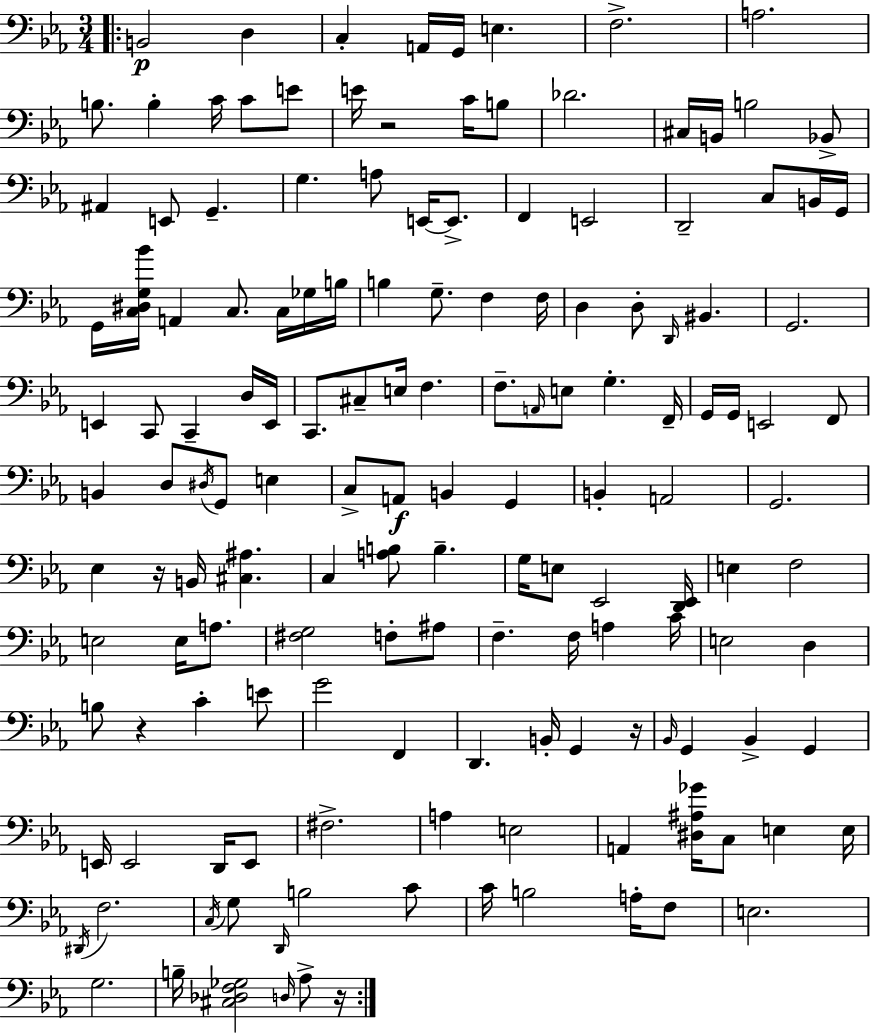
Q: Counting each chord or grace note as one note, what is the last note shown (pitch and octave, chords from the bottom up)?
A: Ab3